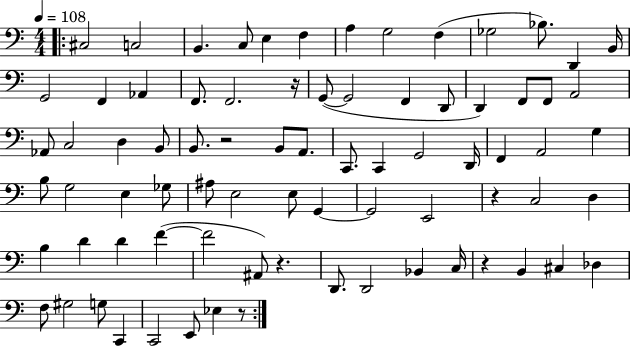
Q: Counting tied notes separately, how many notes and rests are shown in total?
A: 78